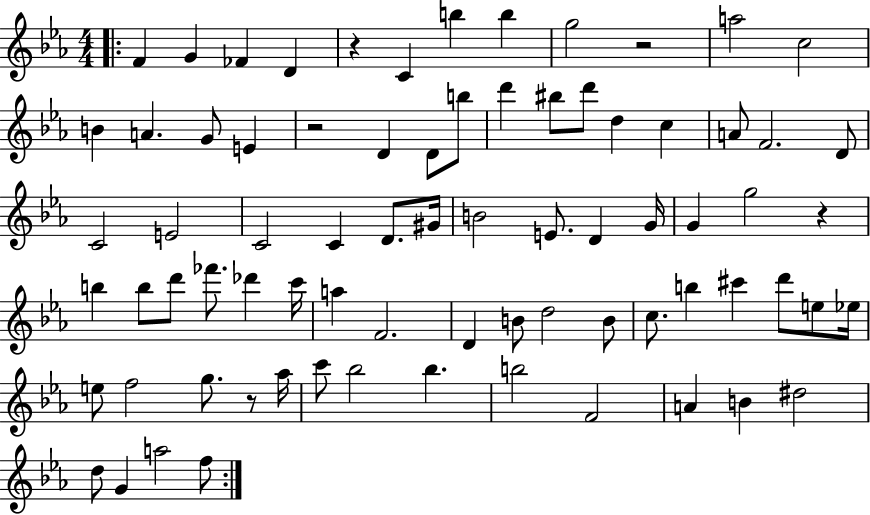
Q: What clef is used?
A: treble